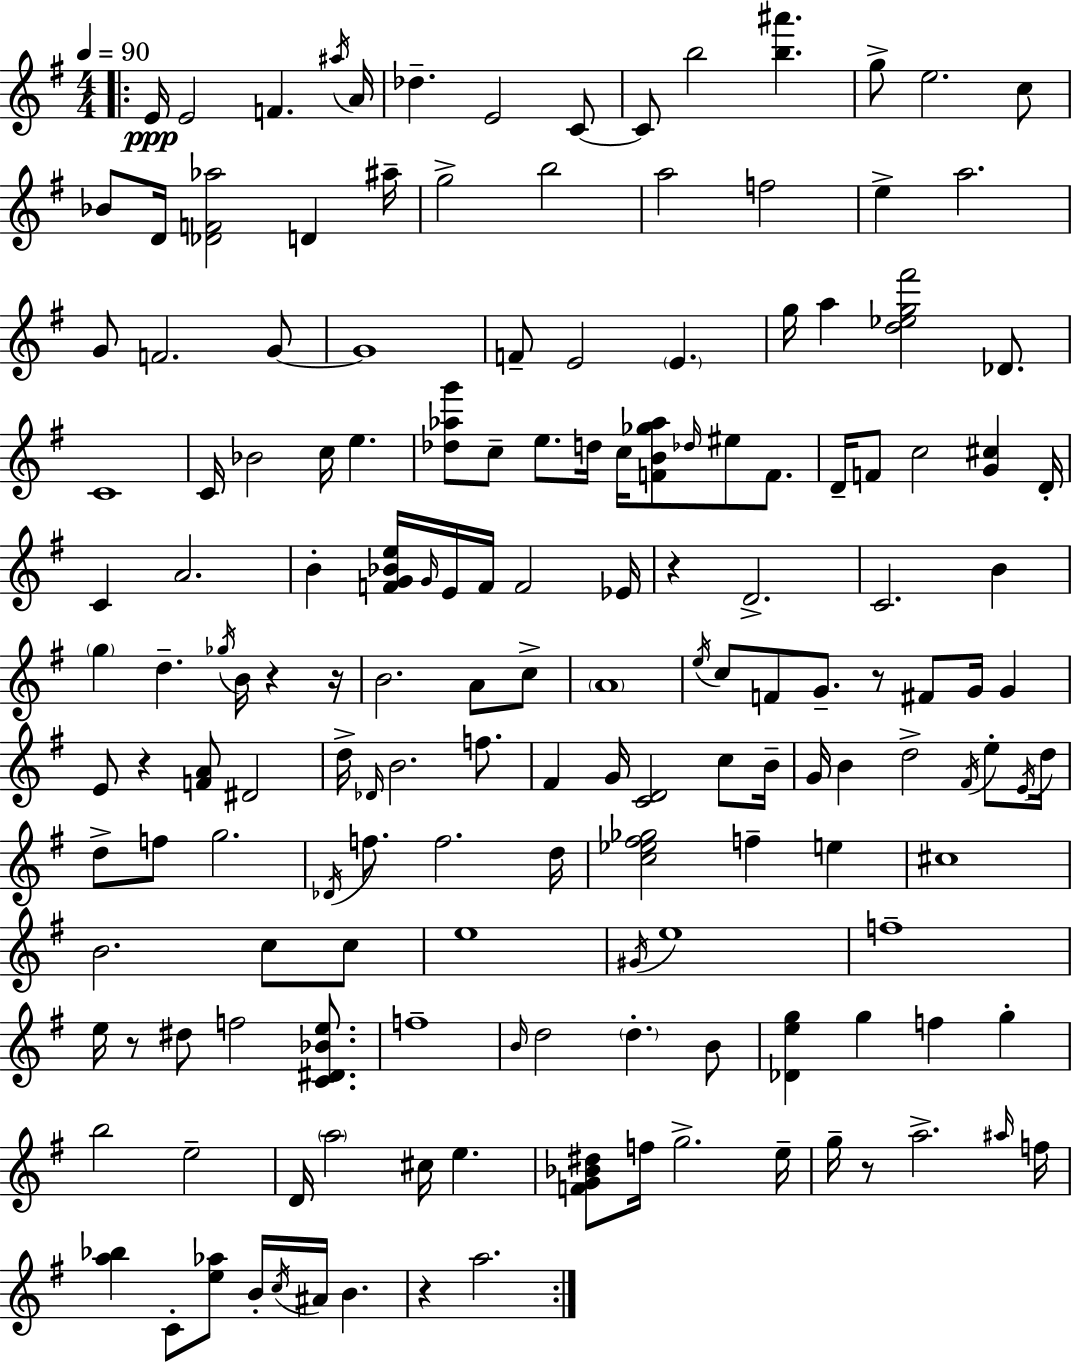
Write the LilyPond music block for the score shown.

{
  \clef treble
  \numericTimeSignature
  \time 4/4
  \key g \major
  \tempo 4 = 90
  \repeat volta 2 { \bar ".|:" e'16\ppp e'2 f'4. \acciaccatura { ais''16 } a'16 | des''4.-- e'2 c'8~ | c'8 b''2 <b'' ais'''>4. | g''8-> e''2. c''8 | \break bes'8 d'16 <des' f' aes''>2 d'4 ais''16-- | g''2-> b''2 | a''2 f''2 | e''4-> a''2. | \break g'8 f'2. g'8~ | g'1 | f'8-- e'2 \parenthesize e'4. | g''16 a''4 <d'' ees'' g'' fis'''>2 des'8. | \break c'1 | c'16 bes'2 c''16 e''4. | <des'' aes'' g'''>8 c''8-- e''8. d''16 c''16 <f' b' ges'' aes''>8 \grace { des''16 } eis''8 f'8. | d'16-- f'8 c''2 <g' cis''>4 d'16-. | \break c'4 a'2. | b'4-. <f' g' bes' e''>16 \grace { g'16 } e'16 f'16 f'2 ees'16 | r4 d'2.-> | c'2. b'4 | \break \parenthesize g''4 d''4.-- \acciaccatura { ges''16 } b'16 r4 r16 | b'2. a'8 c''8-> | \parenthesize a'1 | \acciaccatura { e''16 } c''8 f'8 g'8.-- r8 fis'8 g'16 g'4 | \break e'8 r4 <f' a'>8 dis'2 | d''16-> \grace { des'16 } b'2. f''8. | fis'4 g'16 <c' d'>2 c''8 b'16-- | g'16 b'4 d''2-> \acciaccatura { fis'16 } e''8-. \acciaccatura { e'16 } d''16 | \break d''8-> f''8 g''2. | \acciaccatura { des'16 } f''8. f''2. d''16 | <c'' ees'' fis'' ges''>2 f''4-- e''4 | cis''1 | \break b'2. c''8 c''8 | e''1 | \acciaccatura { gis'16 } e''1 | f''1-- | \break e''16 r8 dis''8 f''2 <c' dis' bes' e''>8. | f''1-- | \grace { b'16 } d''2 \parenthesize d''4.-. b'8 | <des' e'' g''>4 g''4 f''4 g''4-. | \break b''2 e''2-- | d'16 \parenthesize a''2 cis''16 e''4. | <f' g' bes' dis''>8 f''16 g''2.-> e''16-- | g''16-- r8 a''2.-> \grace { ais''16 } f''16 | \break <a'' bes''>4 c'8-. <e'' aes''>8 b'16-. \acciaccatura { c''16 } ais'16 b'4. | r4 a''2. | }
}